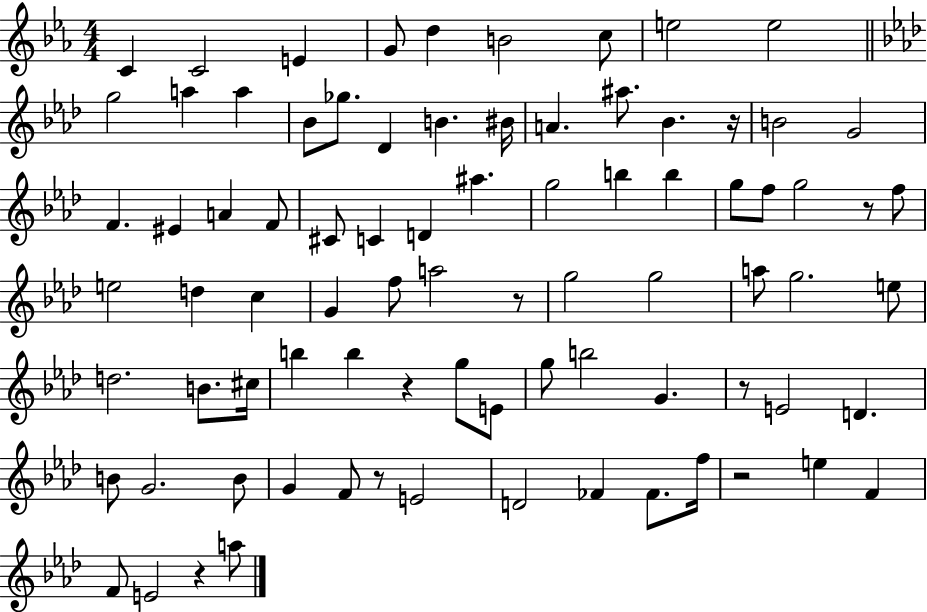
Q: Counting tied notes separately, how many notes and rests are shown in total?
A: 83